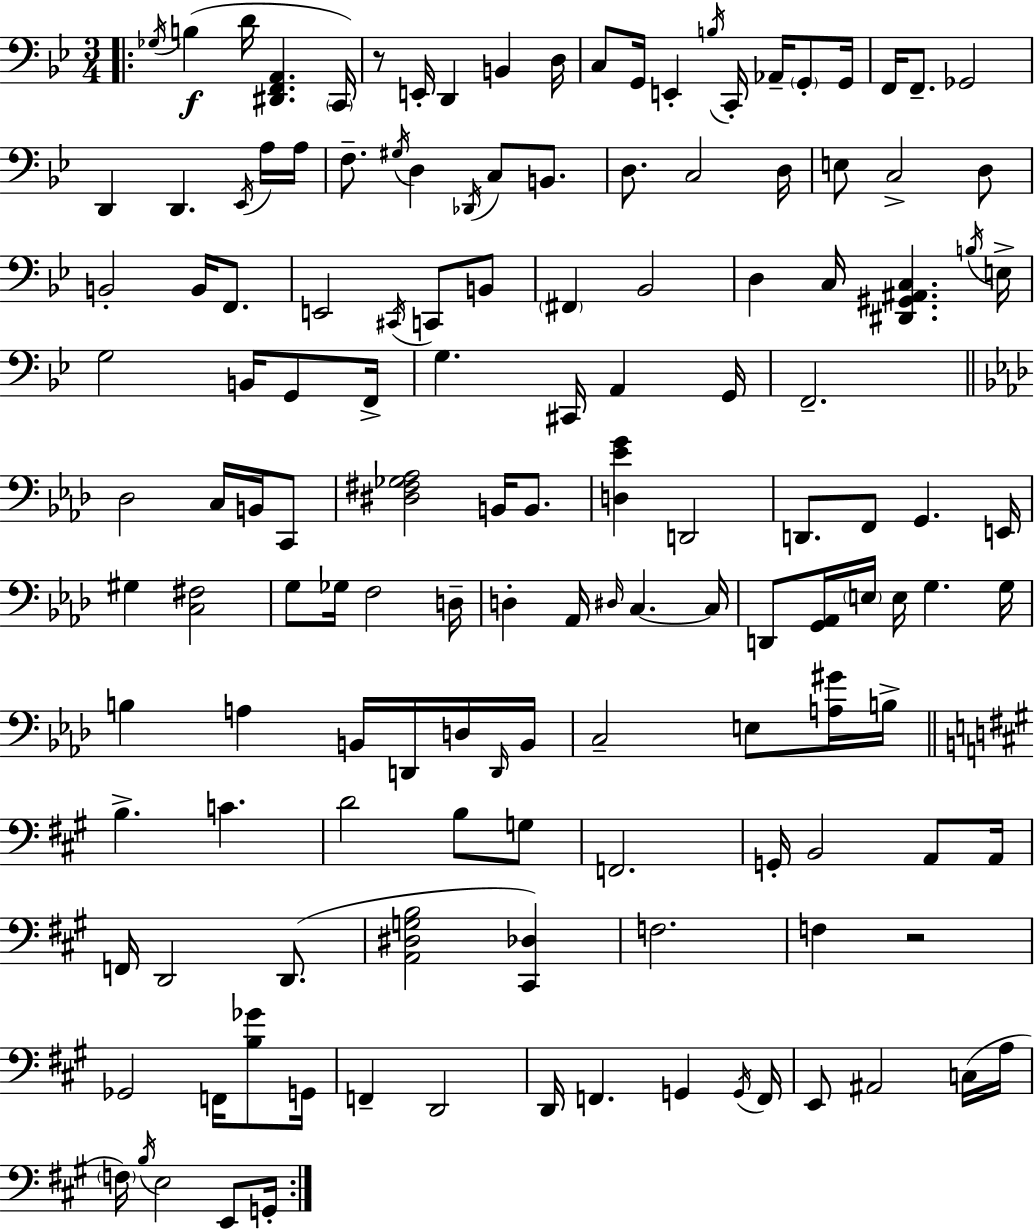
X:1
T:
M:3/4
L:1/8
K:Bb clef=bass
|: {/_G,/2} (!f!=B,2 D/2 [^D,,F,,A,,]3 C,,/2) | z .=E,,/2 D,,2 =B,,2 D,/2 | C, G,,/2 .=E,,2 {/=B,/2} .C,,/2 !tenuto!_A,,/2 .G,, G,,/2 | F,,/2 !tenuto!F,,3/2 _G,,4 |
D,,2 D,,3 {/E,,/2} A,/2 A,/2 | !tenuto!F,3/2 {/^G,/2} D,2 {/_D,,/2} C, =B,,3/2 | D,3/2 C,4 D,/2 | =E, !accent!C,4 D, |
.=B,,4 =B,,/2 F,,3/2 | =E,,4 {/^C,,/2} =C,, =B,, | ^F,,2 B,,4 | D,2 C,/2 [^D,,^G,,^A,,C,]3 {/=B,/2} !accent!=E,/2 |
G,4 =B,,/2 G,, !accent!F,,/2 | G,3 ^C,,/2 A,,2 G,,/2 | !tenuto!F,,6 ||
K:Fm clef=bass
D,4 C,/2 =B,,/2 C,, | [^D,^F,_G,A,]4 =B,,/2 =B,,3/2 | [=D,EG]2 =D,,4 | =D,,3/2 F,, G,,3 =E,,/2 |
^G,2 [C,^F,]4 | G, _G,/2 F,4 !tenuto!=D,/2 | .=D,2 A,,/2 {^D,/2} C,3- C,/2 | =D,, [G,,A,,]/2 =E,/2 =E,/2 G,3 G,/2 |
=B,2 =A,2 =B,,/2 =D,,/2 =D,/2 {=D,,/2} =B,,/2 | !tenuto!C,4 =E, [=A,^G]/2 !accent!=B,/2 ||
K:A clef=bass
!accent!B,3 =C3 | D4 B, =G, | =F,,6 | .=G,,/2 B,,4 A,, A,,/2 |
=F,,/2 D,,4 (D,,3/2 | [A,,^D,=G,B,]4 [C,,_D,]2) | =F,6 | =F,2 z4 |
_G,,4 =F,,/2 [B,_G] =G,,/2 | !tenuto!=F,,2 D,,4 | D,,/2 =F,,3 =G,,2 {/=G,,/2} =F,,/2 | E,, ^A,,4 (=C,/2 =A,/2 |
=F,/2) {/B,/2} E,4 E,, .=G,,/2 :|